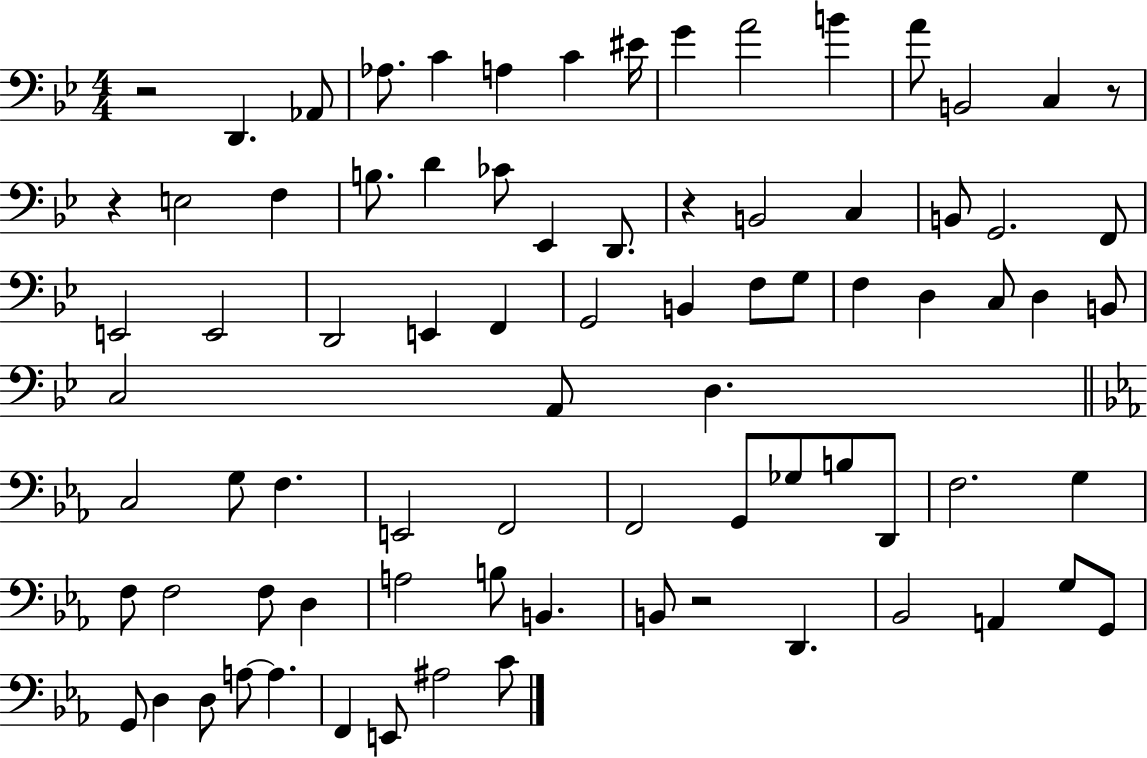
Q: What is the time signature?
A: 4/4